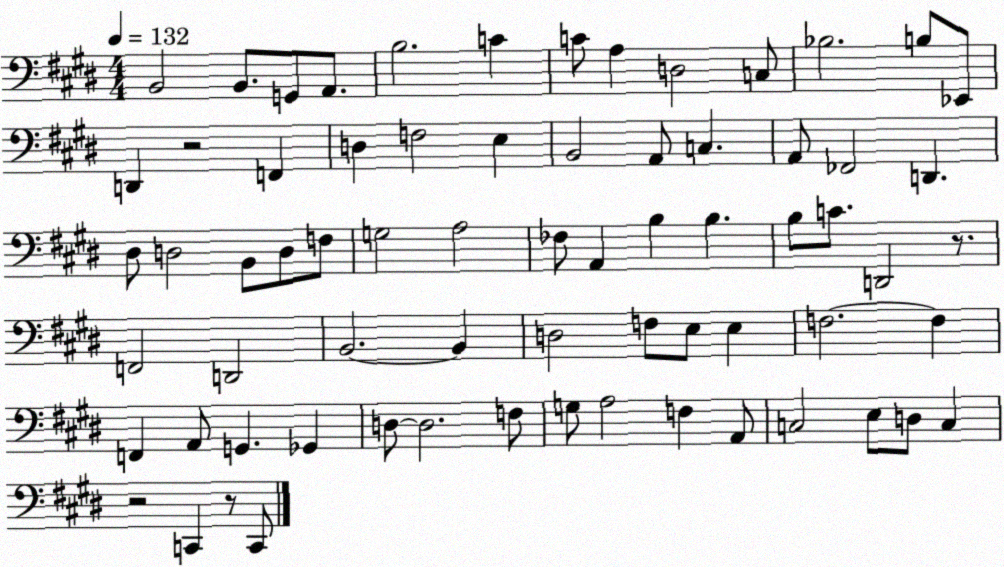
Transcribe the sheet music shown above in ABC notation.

X:1
T:
M:4/4
L:1/8
Q:1/4=132
K:E clef=bass
B,,4 B,,3/2 =G,, A,,3/2 | B,6 =C2 | =C A,2 =D,4 =C, | _B,6 =B, _E,, |
=D,,2 z4 =F,,2 | =D,2 =F,4 E,2 | B,,4 A,, =C,3 | A,, _F,,4 =D,,3 |
D, =D,4 B,, =D, =F, | =G,4 A,4 | _F, A,,2 B,2 B,3 | B, =C3/2 =D,,4 z3/2 |
=F,,4 =D,,4 | B,,6- B,,2 | =D,4 =F, E, E,2 | =F,6- =F,2 |
=F,,2 A,, =G,,3 _G,,2 | =D,- =D,6 =F, | =G, A,4 =F,2 A,, | =C,4 E, =D, =C,2 |
z4 =C,,2 z =C,, |]